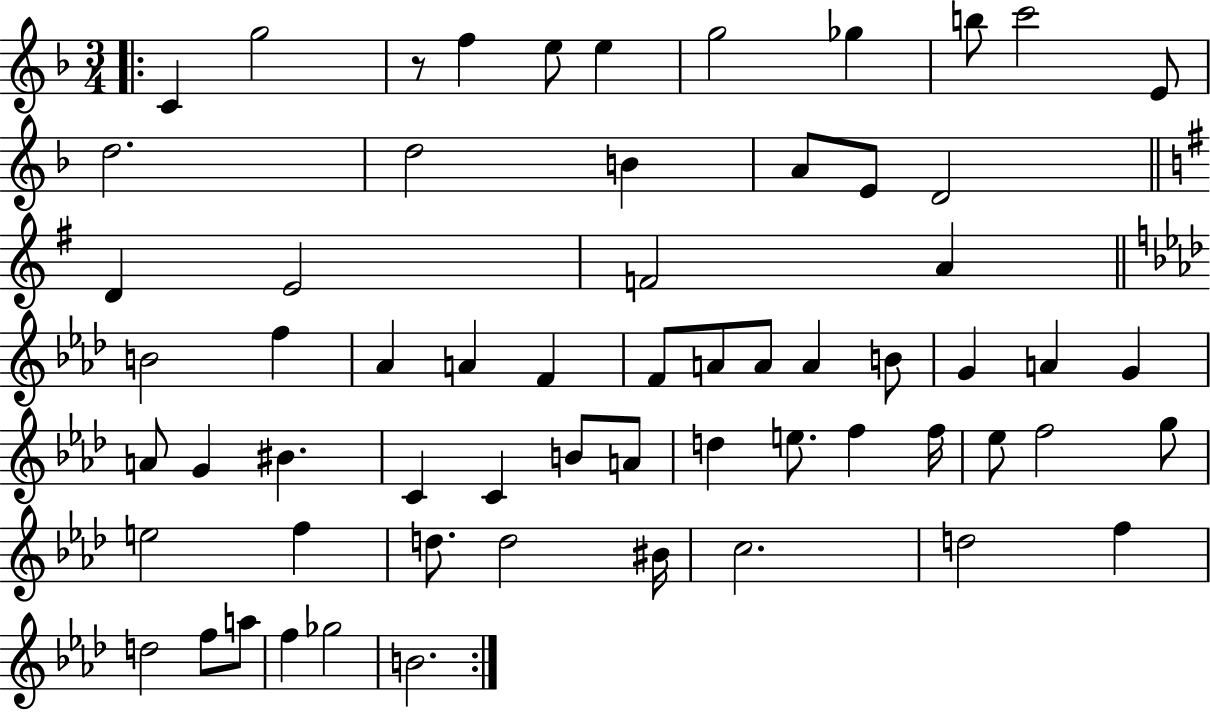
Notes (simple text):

C4/q G5/h R/e F5/q E5/e E5/q G5/h Gb5/q B5/e C6/h E4/e D5/h. D5/h B4/q A4/e E4/e D4/h D4/q E4/h F4/h A4/q B4/h F5/q Ab4/q A4/q F4/q F4/e A4/e A4/e A4/q B4/e G4/q A4/q G4/q A4/e G4/q B#4/q. C4/q C4/q B4/e A4/e D5/q E5/e. F5/q F5/s Eb5/e F5/h G5/e E5/h F5/q D5/e. D5/h B#4/s C5/h. D5/h F5/q D5/h F5/e A5/e F5/q Gb5/h B4/h.